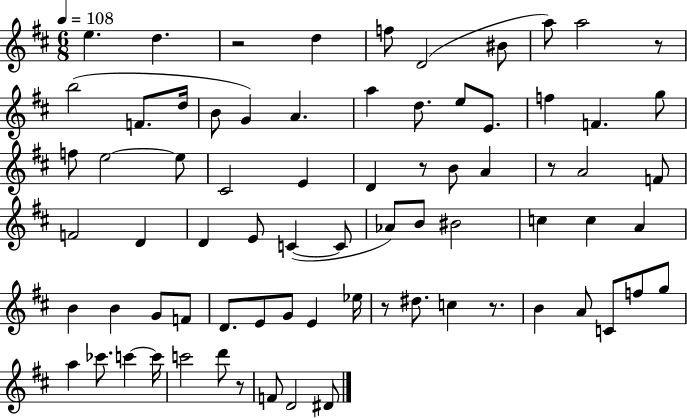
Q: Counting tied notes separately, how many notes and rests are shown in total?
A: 75